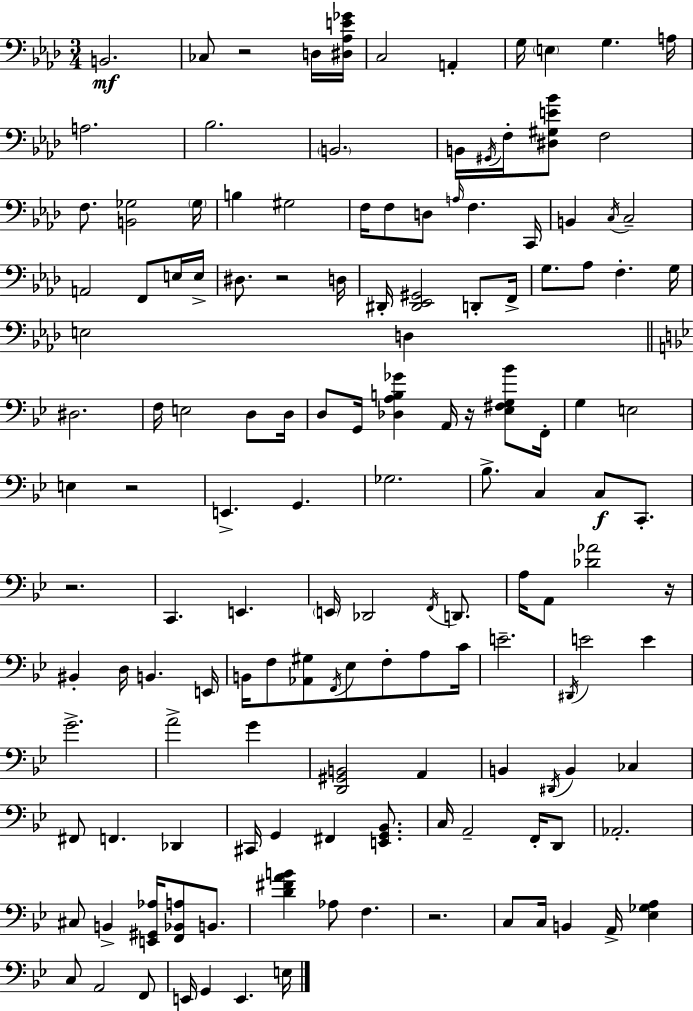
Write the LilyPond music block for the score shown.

{
  \clef bass
  \numericTimeSignature
  \time 3/4
  \key f \minor
  b,2.\mf | ces8 r2 d16 <dis aes e' ges'>16 | c2 a,4-. | g16 \parenthesize e4 g4. a16 | \break a2. | bes2. | \parenthesize b,2. | b,16 \acciaccatura { gis,16 } f16-. <dis gis e' bes'>8 f2 | \break f8. <b, ges>2 \parenthesize ges16 | b4 gis2 | f16 f8 d8 \grace { a16 } f4. c,16 | b,4 \acciaccatura { c16 } c2-- | \break a,2 f,8 e16 e16-> | dis8. r2 d16 | dis,16-. <dis, ees, gis,>2 d,8-. f,16-> | g8. aes8 f4.-. g16 | \break e2 d4 | \bar "||" \break \key bes \major dis2. | f16 e2 d8 d16 | d8 g,16 <des a b ges'>4 a,16 r16 <ees fis g bes'>8 f,16-. | g4 e2 | \break e4 r2 | e,4.-> g,4. | ges2. | bes8.-> c4 c8\f c,8.-. | \break r2. | c,4. e,4. | \parenthesize e,16 des,2 \acciaccatura { f,16 } d,8. | a16 a,8 <des' aes'>2 r16 | \break bis,4-. d16 b,4. e,16 | b,16 f8 <aes, gis>8 \acciaccatura { f,16 } ees8 f8-. a8 c'16 | e'2.-- | \acciaccatura { dis,16 } e'2 e'4 | \break g'2.-> | a'2-> g'4 | <d, gis, b,>2 a,4 | b,4 \acciaccatura { dis,16 } b,4 ces4 | \break fis,8 f,4. des,4 | cis,16 g,4 fis,4 <e, g, bes,>8. | c16 a,2-- f,16-. d,8 | aes,2.-. | \break cis8 b,4-> <e, gis, aes>16 <f, bes, a>8 b,8. | <d' fis' a' b'>4 aes8 f4. | r2. | c8 c16 b,4 a,16-> <ees ges a>4 | \break c8 a,2 f,8 | e,16 g,4 e,4. e16 | \bar "|."
}